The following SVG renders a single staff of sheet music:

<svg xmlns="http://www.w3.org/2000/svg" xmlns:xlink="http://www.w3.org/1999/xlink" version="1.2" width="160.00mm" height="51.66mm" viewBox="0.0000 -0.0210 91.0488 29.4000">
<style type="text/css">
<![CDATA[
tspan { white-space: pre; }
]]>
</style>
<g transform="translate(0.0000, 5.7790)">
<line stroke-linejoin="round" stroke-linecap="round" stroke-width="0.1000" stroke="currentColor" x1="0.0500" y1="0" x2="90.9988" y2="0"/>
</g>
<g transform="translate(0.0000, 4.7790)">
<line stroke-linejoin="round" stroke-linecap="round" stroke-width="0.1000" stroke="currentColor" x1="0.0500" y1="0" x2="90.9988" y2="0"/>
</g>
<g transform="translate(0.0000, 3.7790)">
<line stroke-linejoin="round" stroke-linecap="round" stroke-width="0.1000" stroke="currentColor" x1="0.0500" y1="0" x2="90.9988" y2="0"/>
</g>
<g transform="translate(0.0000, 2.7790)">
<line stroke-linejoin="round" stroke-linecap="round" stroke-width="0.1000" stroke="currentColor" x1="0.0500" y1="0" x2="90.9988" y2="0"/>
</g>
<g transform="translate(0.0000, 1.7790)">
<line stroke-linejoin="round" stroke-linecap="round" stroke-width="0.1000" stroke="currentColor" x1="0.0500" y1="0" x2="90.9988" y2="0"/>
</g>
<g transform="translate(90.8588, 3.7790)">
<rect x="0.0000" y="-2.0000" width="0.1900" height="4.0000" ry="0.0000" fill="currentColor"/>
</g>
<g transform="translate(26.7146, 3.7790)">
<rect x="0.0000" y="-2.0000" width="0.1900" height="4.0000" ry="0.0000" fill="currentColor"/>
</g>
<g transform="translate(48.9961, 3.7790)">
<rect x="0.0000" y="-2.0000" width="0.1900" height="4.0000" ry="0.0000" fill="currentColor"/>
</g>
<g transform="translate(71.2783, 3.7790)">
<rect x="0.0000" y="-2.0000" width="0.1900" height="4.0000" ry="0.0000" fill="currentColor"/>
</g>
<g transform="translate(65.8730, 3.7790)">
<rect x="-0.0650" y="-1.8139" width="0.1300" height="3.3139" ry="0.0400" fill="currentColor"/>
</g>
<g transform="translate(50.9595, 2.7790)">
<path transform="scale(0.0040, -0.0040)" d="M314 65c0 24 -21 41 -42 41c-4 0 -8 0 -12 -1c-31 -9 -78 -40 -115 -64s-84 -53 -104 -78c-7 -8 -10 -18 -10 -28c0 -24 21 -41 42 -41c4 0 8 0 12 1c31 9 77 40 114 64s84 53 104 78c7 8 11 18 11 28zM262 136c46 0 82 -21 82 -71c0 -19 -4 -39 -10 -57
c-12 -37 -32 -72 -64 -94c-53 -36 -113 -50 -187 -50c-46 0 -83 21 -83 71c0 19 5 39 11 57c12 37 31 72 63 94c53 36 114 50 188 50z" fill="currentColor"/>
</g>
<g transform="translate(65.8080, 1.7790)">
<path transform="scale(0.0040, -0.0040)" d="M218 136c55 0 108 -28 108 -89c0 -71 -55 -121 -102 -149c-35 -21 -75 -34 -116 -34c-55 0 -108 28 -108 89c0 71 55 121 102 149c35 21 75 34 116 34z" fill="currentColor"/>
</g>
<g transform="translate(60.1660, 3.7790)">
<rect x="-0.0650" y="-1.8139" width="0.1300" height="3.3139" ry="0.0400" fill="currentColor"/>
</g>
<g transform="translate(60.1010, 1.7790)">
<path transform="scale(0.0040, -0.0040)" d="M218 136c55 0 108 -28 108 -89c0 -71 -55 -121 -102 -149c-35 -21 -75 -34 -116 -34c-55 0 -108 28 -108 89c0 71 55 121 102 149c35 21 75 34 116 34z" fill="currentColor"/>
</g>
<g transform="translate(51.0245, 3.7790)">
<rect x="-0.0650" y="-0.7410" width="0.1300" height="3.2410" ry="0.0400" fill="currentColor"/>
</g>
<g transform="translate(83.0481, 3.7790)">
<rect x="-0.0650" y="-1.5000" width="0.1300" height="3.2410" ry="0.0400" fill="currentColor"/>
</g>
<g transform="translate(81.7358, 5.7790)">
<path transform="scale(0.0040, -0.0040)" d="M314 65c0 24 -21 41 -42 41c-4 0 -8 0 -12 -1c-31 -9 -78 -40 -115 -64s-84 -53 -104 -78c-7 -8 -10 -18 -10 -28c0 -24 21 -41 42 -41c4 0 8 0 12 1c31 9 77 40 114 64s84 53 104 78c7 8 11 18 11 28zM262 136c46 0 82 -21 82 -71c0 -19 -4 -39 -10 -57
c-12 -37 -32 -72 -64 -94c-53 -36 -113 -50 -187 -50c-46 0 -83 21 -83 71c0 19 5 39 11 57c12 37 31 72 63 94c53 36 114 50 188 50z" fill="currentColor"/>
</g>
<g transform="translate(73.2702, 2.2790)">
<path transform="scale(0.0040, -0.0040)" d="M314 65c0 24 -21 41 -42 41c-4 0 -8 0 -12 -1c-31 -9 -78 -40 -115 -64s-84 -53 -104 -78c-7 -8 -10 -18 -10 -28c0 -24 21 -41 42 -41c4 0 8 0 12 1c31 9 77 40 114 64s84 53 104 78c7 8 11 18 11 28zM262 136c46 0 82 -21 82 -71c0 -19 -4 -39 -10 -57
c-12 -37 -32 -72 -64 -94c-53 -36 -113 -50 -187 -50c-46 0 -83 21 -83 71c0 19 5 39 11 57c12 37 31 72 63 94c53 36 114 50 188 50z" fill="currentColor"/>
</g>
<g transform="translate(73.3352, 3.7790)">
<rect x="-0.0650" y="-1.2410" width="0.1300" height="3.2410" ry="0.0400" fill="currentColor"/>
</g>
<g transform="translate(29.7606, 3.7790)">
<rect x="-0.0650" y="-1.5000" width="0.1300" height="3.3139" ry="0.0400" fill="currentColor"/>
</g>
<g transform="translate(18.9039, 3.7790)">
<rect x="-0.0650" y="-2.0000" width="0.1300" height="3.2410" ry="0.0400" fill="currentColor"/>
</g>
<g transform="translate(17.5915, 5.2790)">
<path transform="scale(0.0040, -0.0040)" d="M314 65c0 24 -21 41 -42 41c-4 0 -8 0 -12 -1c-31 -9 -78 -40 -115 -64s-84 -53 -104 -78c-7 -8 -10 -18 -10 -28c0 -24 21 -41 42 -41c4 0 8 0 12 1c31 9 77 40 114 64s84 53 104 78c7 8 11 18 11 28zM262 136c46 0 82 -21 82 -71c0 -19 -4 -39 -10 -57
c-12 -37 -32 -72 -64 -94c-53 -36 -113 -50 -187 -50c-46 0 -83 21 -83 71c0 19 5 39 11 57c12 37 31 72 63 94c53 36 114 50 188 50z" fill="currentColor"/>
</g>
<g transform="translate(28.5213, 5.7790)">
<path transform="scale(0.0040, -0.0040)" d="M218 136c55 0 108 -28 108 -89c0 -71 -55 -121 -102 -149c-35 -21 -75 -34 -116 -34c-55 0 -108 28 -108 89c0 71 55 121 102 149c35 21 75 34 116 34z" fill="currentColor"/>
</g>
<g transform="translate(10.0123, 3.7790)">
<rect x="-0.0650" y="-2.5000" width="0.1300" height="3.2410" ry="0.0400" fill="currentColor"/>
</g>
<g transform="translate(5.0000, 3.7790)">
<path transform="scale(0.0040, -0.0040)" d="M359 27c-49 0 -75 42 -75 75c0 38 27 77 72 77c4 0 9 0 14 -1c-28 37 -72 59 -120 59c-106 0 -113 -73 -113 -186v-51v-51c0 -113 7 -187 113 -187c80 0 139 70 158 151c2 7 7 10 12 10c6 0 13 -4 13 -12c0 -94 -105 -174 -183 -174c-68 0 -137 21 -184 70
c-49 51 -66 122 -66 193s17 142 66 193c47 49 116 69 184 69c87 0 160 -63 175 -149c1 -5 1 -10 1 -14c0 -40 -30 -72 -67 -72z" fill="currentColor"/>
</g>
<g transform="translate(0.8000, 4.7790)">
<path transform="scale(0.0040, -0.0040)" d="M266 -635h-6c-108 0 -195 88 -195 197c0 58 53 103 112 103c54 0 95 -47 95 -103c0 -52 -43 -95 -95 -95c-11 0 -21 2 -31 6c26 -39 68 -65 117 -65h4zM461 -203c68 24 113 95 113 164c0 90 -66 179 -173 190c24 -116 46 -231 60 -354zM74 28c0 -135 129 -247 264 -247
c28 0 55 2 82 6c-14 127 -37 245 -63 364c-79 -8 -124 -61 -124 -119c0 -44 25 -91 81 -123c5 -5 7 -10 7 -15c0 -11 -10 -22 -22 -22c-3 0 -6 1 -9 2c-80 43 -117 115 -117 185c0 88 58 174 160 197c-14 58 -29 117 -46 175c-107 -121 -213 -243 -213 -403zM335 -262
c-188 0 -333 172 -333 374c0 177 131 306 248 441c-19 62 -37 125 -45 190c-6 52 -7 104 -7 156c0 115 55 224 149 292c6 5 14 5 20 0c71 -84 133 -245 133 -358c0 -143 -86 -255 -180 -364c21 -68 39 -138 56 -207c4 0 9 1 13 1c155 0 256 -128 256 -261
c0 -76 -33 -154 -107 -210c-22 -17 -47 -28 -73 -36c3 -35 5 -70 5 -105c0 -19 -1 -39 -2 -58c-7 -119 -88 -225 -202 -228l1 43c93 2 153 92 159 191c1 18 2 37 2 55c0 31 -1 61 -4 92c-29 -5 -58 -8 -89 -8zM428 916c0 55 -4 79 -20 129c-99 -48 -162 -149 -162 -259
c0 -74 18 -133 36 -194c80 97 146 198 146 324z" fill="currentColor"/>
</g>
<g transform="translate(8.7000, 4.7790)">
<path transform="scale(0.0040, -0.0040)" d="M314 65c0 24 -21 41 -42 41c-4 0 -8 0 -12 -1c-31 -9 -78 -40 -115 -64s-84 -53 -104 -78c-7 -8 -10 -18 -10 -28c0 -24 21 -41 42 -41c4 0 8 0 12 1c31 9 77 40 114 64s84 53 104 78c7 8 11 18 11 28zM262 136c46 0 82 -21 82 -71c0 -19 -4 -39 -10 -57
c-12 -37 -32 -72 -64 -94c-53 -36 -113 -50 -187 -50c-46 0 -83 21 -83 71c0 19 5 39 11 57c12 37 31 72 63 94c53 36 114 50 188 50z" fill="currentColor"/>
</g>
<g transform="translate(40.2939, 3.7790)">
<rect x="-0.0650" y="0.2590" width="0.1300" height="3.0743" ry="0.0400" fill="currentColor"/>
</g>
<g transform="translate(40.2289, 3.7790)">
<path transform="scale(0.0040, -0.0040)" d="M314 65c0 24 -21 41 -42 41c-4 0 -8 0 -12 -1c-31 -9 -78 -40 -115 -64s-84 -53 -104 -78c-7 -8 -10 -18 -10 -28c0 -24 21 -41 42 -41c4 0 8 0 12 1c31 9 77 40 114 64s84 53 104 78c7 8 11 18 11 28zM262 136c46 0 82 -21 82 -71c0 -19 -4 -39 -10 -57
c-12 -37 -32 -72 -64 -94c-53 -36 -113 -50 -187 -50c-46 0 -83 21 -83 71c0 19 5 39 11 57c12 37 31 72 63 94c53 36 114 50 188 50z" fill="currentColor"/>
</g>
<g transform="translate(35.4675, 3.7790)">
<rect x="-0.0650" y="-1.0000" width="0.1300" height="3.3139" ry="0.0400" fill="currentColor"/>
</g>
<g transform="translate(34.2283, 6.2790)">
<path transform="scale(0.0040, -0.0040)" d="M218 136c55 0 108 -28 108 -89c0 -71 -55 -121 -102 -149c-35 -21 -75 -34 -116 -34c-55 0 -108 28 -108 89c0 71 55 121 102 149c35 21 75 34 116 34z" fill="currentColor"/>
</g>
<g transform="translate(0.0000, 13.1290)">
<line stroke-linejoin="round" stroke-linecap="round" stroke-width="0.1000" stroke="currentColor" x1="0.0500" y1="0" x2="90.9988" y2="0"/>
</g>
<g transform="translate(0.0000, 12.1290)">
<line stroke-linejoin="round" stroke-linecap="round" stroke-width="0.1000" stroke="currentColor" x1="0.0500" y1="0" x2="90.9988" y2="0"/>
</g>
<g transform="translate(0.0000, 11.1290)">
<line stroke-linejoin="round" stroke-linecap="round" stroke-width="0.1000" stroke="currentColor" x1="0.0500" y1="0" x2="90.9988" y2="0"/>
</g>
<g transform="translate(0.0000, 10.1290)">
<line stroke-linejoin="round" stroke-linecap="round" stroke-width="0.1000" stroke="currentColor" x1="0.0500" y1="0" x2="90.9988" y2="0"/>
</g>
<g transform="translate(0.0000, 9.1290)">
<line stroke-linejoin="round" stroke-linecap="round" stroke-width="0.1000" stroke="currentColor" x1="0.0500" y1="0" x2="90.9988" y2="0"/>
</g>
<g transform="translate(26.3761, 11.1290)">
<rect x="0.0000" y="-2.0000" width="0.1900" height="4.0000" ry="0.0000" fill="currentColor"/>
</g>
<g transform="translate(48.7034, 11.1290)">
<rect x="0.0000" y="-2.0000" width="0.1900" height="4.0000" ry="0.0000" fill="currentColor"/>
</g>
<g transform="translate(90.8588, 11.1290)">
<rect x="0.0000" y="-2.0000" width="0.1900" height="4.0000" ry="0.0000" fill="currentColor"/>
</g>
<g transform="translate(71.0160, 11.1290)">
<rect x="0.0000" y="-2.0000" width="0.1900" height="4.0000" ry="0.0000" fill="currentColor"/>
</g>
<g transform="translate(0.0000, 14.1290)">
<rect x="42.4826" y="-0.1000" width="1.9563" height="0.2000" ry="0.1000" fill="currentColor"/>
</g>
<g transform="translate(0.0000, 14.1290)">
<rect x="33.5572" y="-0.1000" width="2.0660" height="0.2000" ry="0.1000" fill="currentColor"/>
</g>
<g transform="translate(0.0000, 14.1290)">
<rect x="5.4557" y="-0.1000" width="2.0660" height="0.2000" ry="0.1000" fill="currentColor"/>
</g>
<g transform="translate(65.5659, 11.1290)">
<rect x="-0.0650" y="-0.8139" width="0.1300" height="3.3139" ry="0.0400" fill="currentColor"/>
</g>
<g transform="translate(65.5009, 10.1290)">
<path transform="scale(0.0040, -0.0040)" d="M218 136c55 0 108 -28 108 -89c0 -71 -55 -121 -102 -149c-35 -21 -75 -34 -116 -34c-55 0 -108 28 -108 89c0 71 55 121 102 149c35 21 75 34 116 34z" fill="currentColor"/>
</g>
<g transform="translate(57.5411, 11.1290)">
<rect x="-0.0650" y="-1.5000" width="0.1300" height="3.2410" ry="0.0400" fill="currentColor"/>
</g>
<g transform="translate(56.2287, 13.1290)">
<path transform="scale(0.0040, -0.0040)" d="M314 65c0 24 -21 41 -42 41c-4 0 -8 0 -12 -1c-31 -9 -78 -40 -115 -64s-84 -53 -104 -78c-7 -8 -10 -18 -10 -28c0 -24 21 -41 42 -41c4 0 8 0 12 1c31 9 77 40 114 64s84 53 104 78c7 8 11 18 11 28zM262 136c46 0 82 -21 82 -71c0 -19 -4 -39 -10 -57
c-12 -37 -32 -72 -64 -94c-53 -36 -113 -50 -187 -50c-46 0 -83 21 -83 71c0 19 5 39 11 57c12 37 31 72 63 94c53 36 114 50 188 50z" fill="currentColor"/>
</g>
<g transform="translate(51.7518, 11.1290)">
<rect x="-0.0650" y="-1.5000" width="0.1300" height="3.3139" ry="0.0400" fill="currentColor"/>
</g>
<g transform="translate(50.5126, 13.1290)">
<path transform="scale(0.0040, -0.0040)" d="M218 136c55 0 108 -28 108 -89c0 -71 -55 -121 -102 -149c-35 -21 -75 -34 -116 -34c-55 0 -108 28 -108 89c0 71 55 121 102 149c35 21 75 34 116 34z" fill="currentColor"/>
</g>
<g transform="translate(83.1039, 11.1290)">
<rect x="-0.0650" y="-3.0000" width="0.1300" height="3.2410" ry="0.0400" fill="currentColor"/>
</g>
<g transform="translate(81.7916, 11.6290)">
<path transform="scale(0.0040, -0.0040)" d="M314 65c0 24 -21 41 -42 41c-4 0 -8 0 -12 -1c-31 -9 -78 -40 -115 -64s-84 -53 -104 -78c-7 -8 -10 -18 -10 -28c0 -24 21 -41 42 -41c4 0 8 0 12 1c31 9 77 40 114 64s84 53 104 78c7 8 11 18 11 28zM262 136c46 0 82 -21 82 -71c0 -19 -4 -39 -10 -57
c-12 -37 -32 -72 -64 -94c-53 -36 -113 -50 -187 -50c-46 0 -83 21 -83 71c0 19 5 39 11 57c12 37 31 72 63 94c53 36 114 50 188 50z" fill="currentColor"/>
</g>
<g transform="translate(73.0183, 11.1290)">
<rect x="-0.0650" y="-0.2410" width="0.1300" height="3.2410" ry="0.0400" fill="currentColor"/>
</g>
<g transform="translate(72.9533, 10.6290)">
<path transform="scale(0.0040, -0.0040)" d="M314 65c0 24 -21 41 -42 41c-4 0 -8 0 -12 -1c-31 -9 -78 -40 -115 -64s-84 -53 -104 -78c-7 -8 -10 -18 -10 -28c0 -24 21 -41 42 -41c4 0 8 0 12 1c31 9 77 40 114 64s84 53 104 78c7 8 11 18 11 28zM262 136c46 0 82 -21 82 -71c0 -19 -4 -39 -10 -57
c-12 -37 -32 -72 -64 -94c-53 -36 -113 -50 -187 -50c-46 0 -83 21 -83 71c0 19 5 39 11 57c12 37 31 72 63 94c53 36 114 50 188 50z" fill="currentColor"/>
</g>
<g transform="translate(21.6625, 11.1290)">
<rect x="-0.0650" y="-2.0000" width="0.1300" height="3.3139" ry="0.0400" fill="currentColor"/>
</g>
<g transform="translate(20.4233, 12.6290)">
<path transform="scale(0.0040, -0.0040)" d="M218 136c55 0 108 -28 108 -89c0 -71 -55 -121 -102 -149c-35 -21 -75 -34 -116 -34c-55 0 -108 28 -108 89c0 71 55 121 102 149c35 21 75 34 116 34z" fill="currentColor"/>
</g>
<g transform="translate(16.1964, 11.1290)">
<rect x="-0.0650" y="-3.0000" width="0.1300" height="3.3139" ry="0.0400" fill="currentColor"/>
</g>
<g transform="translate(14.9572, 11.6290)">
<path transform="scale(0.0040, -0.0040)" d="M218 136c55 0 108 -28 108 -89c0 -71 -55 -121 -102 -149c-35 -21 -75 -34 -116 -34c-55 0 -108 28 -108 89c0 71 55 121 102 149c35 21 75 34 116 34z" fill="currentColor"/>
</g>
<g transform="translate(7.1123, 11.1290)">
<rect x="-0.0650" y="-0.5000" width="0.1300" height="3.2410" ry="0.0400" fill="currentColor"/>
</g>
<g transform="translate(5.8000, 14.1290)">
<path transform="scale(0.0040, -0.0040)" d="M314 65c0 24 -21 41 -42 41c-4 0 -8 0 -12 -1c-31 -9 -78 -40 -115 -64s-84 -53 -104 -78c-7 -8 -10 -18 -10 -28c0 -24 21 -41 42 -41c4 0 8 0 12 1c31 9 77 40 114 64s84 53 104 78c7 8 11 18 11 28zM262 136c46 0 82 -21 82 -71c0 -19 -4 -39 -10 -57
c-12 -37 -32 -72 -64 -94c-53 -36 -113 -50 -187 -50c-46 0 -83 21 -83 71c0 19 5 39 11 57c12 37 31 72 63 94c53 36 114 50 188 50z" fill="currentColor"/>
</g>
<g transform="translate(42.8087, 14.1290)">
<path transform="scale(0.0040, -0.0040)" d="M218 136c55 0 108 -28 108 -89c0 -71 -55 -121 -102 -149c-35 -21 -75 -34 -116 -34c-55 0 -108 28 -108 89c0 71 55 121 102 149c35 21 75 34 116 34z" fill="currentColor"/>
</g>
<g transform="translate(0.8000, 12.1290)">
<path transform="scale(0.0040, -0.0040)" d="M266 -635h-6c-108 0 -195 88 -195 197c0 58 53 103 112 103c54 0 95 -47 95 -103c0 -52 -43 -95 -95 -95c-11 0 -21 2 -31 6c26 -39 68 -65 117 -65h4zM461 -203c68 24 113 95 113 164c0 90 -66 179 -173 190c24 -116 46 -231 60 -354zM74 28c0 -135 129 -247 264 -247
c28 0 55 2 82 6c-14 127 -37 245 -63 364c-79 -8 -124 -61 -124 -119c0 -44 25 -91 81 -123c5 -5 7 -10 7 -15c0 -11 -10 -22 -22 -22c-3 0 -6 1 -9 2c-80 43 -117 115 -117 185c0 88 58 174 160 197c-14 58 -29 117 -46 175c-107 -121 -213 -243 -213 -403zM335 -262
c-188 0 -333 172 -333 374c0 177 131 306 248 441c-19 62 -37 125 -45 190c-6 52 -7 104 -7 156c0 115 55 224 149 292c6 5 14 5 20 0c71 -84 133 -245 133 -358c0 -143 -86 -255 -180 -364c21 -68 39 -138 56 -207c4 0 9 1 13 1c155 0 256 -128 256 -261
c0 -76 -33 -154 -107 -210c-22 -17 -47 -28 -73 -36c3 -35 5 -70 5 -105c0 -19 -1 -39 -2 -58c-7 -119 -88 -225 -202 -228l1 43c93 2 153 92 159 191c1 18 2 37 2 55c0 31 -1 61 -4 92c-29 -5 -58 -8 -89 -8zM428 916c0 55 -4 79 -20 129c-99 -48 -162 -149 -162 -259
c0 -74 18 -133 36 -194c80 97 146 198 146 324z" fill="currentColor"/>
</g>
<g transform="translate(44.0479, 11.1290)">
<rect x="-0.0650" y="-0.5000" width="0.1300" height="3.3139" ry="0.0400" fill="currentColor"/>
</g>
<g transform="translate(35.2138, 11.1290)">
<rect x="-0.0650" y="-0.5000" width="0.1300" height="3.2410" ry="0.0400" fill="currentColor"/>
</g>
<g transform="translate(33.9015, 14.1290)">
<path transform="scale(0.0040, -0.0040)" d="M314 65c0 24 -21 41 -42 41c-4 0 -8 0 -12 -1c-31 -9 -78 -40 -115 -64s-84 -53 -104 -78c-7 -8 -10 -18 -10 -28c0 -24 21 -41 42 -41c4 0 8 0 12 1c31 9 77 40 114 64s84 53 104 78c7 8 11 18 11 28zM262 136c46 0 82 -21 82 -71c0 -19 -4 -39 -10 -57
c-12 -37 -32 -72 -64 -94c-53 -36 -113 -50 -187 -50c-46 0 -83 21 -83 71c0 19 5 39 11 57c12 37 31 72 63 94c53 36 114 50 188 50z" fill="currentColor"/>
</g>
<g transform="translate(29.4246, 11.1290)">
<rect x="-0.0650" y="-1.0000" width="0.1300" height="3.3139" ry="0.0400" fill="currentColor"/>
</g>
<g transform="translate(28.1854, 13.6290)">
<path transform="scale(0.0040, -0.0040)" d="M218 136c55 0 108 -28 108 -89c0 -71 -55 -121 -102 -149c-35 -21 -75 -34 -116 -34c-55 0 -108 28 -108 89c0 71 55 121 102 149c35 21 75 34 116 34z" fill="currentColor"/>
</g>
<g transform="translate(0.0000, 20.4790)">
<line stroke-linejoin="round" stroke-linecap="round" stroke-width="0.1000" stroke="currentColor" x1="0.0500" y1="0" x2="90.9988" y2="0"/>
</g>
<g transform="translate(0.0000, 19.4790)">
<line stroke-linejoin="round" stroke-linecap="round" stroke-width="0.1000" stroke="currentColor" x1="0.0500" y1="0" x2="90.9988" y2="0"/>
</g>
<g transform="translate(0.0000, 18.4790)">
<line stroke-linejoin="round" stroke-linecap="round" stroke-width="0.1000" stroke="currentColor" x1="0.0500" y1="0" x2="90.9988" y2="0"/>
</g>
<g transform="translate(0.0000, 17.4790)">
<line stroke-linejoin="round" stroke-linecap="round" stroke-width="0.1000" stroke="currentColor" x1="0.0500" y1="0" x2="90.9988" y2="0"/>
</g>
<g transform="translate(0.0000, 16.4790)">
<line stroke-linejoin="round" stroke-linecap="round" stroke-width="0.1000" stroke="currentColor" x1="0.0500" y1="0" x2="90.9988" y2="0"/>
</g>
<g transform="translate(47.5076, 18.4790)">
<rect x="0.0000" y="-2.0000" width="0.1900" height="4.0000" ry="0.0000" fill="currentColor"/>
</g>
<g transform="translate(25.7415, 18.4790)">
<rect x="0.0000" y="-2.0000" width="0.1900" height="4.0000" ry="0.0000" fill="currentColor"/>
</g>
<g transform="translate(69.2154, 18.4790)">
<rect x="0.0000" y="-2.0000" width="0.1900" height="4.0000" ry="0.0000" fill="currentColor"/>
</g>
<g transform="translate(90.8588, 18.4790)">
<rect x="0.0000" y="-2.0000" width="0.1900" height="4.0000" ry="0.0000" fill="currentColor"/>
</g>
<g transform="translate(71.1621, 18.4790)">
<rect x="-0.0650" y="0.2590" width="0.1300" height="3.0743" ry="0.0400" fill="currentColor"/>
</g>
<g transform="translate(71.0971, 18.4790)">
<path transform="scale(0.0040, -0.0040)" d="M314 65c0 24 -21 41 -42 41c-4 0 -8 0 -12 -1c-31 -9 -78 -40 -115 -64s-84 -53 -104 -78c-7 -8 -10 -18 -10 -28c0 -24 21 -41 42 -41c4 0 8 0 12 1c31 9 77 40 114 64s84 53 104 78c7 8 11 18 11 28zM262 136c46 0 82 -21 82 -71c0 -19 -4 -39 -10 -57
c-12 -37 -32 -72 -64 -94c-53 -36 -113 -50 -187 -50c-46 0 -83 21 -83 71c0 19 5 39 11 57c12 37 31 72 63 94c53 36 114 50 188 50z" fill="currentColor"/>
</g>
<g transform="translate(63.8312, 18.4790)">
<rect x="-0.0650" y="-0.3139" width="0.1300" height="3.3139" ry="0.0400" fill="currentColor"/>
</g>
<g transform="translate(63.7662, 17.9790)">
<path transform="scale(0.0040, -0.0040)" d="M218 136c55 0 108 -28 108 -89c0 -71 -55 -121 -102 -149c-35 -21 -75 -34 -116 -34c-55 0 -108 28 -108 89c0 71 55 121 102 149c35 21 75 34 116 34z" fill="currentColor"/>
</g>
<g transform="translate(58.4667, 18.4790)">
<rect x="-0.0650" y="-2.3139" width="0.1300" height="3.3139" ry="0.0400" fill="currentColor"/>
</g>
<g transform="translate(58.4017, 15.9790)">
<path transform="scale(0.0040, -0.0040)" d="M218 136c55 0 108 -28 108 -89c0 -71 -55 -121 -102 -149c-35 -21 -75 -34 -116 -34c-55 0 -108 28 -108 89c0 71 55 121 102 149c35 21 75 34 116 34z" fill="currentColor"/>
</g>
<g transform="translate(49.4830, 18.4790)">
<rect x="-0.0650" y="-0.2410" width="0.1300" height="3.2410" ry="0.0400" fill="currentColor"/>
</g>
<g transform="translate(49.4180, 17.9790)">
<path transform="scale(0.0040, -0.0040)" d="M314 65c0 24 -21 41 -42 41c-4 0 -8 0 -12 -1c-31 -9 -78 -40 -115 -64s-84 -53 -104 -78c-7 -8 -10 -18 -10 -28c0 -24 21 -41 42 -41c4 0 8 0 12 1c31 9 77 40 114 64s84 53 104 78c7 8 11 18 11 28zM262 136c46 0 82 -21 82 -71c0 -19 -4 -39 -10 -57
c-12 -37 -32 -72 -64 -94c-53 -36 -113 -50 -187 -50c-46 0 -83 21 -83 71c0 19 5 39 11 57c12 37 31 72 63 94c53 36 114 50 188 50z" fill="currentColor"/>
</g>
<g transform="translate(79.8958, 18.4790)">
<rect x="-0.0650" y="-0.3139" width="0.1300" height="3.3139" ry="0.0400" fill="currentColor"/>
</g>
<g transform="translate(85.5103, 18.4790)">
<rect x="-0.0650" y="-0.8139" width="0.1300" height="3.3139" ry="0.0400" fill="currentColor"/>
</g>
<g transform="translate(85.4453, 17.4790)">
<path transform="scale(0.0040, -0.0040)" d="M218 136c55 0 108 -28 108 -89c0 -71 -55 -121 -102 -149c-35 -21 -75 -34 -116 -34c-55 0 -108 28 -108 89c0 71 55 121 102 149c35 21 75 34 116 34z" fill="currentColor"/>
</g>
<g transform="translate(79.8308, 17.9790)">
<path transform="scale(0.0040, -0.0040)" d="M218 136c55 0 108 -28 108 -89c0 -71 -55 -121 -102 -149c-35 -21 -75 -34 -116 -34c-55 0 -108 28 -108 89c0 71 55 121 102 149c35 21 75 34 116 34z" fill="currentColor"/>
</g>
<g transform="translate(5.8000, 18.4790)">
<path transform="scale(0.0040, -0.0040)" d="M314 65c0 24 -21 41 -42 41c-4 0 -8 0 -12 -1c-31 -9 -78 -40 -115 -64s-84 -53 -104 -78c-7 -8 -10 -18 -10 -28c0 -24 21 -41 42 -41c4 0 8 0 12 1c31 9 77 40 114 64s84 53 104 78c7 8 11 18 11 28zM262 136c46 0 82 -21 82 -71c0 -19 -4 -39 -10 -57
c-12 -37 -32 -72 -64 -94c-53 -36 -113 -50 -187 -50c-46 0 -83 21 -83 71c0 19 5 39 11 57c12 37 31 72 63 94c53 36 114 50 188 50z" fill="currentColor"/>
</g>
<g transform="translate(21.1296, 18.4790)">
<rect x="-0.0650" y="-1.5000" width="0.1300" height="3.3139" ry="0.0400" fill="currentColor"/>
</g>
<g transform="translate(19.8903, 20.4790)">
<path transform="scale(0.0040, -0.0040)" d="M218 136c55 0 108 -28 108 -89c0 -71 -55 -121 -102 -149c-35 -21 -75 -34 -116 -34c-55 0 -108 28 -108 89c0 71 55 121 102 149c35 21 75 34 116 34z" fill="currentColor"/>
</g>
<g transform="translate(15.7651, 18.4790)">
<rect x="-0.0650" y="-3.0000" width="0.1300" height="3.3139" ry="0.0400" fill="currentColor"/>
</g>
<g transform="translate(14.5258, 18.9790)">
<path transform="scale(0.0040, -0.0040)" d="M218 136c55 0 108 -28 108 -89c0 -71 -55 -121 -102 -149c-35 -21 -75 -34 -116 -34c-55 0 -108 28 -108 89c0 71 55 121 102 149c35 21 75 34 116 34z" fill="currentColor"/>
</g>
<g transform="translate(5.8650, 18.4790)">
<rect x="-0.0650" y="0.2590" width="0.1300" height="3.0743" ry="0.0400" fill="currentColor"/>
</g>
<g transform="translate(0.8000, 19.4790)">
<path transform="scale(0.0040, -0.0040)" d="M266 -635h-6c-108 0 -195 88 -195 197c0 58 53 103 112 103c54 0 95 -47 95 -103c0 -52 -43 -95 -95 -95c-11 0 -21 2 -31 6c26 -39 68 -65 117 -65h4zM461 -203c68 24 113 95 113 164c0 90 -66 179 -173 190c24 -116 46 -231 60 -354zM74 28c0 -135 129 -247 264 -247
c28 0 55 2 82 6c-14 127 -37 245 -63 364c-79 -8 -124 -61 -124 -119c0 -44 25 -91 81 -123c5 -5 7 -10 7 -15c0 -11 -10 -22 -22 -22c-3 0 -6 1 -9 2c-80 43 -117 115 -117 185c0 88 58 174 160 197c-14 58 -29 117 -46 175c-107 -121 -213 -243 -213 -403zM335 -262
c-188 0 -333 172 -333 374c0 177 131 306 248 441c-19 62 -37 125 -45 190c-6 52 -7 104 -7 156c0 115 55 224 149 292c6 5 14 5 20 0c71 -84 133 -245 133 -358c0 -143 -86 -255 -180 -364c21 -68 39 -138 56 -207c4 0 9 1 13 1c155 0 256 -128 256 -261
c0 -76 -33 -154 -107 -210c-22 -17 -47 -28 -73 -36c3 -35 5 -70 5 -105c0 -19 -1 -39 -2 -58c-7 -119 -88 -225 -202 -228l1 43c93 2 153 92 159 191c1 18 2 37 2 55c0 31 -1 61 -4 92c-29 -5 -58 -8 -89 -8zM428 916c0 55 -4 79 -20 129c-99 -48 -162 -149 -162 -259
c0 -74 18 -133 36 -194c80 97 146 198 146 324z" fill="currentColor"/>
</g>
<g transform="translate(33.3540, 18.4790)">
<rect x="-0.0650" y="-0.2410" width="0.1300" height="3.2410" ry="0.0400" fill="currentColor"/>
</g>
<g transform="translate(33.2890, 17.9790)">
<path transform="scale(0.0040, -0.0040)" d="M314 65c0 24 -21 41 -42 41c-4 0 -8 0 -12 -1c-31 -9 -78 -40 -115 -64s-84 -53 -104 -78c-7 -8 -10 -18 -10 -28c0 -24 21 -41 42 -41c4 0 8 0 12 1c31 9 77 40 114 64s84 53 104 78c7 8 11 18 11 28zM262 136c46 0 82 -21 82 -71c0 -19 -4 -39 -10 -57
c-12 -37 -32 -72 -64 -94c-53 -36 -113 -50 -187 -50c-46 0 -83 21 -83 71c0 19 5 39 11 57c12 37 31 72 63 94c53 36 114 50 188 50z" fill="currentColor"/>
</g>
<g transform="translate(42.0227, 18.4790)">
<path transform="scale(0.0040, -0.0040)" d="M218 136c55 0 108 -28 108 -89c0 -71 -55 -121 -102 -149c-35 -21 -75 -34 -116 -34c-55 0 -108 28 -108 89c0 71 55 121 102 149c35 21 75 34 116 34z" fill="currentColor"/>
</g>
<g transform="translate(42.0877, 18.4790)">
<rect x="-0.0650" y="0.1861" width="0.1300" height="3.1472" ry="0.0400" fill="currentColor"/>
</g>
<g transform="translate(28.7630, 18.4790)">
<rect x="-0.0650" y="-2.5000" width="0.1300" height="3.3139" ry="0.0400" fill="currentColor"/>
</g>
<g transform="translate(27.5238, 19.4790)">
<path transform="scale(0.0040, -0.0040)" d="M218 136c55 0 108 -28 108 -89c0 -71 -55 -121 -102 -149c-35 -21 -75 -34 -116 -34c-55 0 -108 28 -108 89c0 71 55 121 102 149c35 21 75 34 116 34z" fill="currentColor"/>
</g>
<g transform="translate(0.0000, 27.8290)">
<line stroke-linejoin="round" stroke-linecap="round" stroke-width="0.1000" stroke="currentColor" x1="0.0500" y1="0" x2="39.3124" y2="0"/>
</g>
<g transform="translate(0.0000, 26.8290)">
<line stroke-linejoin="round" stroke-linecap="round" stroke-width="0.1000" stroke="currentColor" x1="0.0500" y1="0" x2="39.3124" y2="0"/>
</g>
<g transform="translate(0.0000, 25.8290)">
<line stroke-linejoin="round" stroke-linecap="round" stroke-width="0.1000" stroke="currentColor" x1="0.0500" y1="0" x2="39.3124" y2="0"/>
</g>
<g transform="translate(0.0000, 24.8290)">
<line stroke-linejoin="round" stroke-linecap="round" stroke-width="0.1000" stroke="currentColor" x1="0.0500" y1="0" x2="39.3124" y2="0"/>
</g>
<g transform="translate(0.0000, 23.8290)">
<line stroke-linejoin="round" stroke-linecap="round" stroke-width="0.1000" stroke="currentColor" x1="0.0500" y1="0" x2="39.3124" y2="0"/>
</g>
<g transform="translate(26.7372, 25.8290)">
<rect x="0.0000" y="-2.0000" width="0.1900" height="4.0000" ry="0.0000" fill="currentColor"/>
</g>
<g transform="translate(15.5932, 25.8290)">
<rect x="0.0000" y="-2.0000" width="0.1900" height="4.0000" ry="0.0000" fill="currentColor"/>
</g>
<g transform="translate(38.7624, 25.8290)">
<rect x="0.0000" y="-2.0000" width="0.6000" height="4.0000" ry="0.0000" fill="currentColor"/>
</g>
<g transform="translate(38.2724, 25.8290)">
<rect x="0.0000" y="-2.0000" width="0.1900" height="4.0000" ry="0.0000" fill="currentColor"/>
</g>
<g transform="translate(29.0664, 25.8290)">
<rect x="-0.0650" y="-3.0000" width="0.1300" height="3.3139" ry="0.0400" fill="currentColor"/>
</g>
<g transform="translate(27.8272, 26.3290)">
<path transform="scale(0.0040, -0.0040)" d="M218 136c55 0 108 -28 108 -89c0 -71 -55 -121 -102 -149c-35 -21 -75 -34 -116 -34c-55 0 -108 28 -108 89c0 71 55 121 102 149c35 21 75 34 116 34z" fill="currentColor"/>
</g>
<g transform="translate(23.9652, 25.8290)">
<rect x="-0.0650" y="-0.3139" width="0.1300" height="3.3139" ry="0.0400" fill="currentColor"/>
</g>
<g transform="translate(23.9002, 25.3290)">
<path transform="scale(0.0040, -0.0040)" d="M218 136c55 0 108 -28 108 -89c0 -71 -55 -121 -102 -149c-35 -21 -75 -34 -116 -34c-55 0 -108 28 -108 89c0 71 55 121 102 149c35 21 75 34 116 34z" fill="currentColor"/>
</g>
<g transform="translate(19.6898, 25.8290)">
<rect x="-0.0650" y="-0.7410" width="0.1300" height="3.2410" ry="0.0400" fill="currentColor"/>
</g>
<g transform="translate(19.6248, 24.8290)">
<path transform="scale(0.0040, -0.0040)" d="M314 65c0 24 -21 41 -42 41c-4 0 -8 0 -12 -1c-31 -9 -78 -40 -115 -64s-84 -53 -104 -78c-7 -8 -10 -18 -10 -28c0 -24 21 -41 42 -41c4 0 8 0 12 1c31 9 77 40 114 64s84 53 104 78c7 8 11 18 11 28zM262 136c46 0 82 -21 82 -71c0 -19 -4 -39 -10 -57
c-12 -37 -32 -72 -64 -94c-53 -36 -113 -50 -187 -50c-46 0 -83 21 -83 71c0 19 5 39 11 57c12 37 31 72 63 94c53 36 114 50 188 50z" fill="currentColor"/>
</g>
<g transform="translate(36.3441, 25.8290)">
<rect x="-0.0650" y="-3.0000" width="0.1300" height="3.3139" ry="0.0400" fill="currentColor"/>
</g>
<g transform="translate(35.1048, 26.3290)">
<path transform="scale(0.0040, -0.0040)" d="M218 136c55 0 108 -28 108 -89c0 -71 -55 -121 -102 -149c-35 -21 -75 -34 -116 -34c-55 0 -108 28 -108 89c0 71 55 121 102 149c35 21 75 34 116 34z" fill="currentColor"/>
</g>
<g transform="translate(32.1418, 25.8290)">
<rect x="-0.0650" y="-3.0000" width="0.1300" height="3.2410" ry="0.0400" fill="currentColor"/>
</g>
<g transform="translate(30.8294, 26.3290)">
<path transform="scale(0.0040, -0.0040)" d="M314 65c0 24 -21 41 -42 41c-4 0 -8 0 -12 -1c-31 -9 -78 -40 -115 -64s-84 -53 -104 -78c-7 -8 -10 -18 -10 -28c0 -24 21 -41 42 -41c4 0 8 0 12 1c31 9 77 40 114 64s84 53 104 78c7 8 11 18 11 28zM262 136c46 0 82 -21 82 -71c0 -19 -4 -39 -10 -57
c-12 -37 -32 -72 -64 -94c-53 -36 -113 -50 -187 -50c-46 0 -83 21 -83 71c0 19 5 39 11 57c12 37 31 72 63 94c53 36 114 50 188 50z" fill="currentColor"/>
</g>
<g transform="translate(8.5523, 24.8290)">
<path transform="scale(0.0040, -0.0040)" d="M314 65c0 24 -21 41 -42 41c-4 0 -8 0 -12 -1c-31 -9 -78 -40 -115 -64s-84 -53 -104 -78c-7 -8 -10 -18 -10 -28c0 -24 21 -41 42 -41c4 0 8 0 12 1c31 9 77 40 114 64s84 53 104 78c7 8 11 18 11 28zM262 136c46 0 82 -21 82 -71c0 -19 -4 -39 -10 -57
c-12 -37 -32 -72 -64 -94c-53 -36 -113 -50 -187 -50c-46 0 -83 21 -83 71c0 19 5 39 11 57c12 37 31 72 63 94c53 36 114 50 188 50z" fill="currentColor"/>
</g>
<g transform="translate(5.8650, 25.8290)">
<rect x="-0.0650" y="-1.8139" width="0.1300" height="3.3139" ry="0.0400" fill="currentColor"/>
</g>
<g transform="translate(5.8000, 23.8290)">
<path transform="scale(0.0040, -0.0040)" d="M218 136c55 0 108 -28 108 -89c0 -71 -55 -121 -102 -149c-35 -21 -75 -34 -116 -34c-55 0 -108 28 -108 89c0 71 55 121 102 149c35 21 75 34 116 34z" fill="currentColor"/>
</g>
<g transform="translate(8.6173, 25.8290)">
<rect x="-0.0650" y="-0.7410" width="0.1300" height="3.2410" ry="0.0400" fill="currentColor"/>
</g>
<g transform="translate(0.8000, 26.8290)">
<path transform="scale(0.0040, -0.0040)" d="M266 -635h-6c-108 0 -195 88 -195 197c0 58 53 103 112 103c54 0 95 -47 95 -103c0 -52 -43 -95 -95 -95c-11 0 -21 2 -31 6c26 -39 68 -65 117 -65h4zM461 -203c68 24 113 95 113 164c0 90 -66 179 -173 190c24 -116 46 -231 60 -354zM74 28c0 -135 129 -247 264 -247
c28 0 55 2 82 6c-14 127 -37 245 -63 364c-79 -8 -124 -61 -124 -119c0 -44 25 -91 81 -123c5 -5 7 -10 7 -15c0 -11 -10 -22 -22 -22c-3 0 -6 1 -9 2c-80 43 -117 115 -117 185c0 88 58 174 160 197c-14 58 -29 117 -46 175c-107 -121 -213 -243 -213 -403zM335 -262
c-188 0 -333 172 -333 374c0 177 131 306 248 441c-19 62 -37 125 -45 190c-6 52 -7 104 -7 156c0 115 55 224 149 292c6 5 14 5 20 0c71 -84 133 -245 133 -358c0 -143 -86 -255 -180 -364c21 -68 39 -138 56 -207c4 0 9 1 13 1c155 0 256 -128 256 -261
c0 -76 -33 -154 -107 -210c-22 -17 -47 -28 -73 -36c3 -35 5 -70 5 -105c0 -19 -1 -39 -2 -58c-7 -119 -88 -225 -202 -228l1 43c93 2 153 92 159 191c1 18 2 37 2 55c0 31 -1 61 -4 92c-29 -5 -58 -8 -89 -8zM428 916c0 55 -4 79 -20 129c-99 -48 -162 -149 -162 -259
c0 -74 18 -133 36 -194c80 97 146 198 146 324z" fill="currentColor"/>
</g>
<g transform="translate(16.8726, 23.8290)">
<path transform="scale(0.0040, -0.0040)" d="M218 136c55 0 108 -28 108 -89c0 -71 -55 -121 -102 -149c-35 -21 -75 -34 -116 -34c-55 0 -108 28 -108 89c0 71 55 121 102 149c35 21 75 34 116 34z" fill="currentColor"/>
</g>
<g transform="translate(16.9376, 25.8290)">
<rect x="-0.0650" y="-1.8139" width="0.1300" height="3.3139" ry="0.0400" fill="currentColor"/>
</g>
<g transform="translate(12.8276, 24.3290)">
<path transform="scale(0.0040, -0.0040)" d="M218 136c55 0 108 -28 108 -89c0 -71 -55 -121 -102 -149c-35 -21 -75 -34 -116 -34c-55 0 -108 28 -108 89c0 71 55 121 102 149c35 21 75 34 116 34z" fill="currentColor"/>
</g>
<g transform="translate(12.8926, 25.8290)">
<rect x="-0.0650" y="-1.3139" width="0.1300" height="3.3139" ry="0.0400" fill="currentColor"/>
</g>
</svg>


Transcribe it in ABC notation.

X:1
T:
M:C
L:1/8
K:C
G4 F4 | E2 D2 B4 | d4 f2 f2 | e4 E4 |
C4 A2 F2 | D2 C4 C2 | E2 E4 d2 | c4 A4 |
B4 A2 E2 | G2 c4 B2 | c4 g2 c2 | B4 c2 d2 |
f2 d4 e2 | f2 d4 c2 | A2 A4 A2 |]